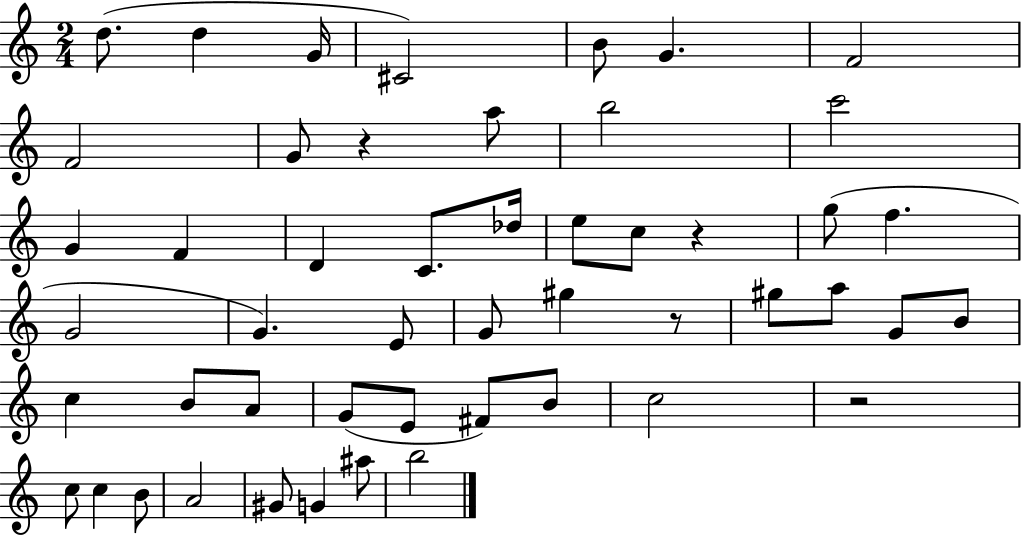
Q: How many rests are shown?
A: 4